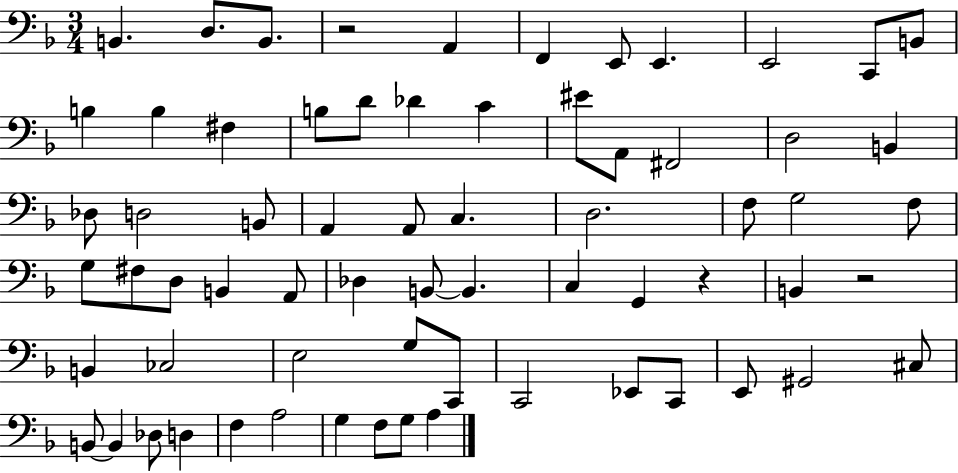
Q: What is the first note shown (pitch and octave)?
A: B2